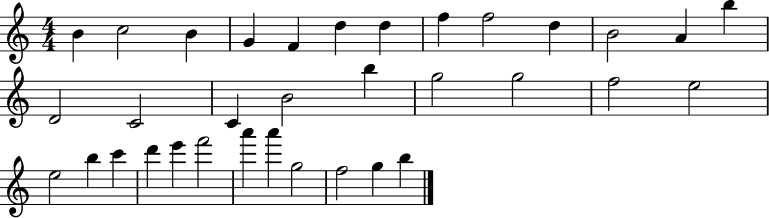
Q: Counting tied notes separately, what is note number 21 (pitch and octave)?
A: F5